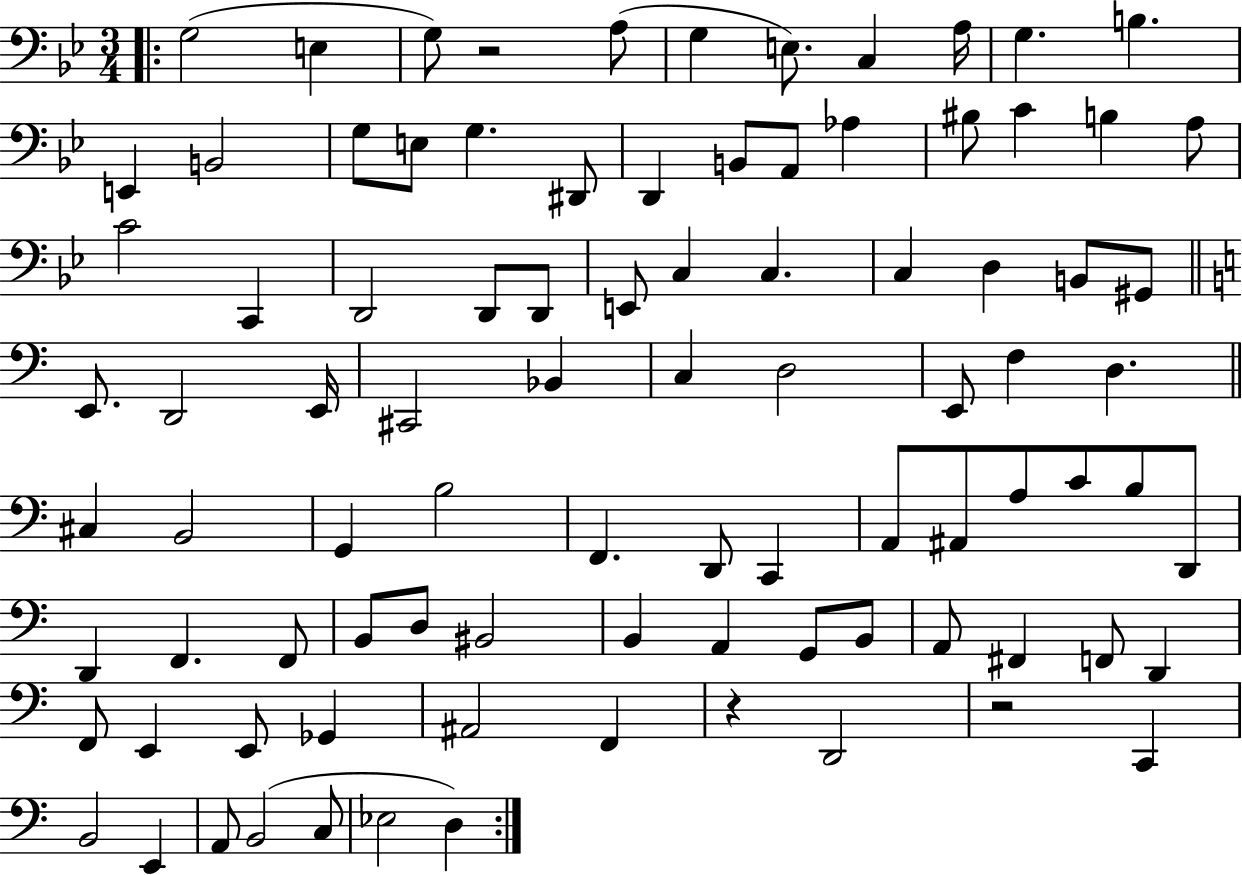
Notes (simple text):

G3/h E3/q G3/e R/h A3/e G3/q E3/e. C3/q A3/s G3/q. B3/q. E2/q B2/h G3/e E3/e G3/q. D#2/e D2/q B2/e A2/e Ab3/q B#3/e C4/q B3/q A3/e C4/h C2/q D2/h D2/e D2/e E2/e C3/q C3/q. C3/q D3/q B2/e G#2/e E2/e. D2/h E2/s C#2/h Bb2/q C3/q D3/h E2/e F3/q D3/q. C#3/q B2/h G2/q B3/h F2/q. D2/e C2/q A2/e A#2/e A3/e C4/e B3/e D2/e D2/q F2/q. F2/e B2/e D3/e B#2/h B2/q A2/q G2/e B2/e A2/e F#2/q F2/e D2/q F2/e E2/q E2/e Gb2/q A#2/h F2/q R/q D2/h R/h C2/q B2/h E2/q A2/e B2/h C3/e Eb3/h D3/q